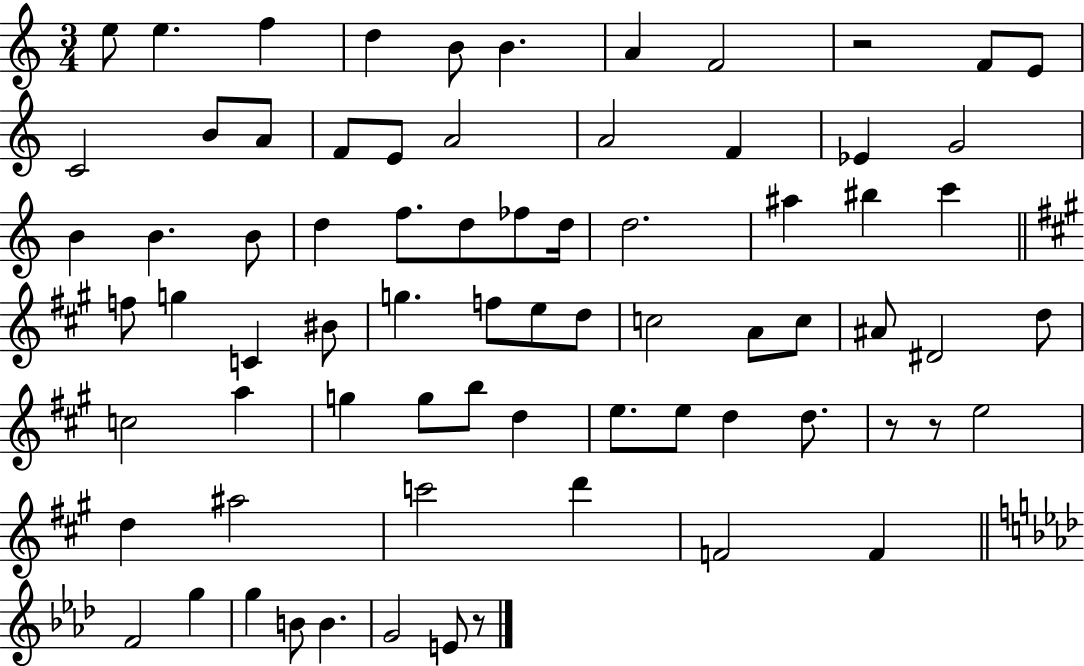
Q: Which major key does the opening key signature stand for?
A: C major